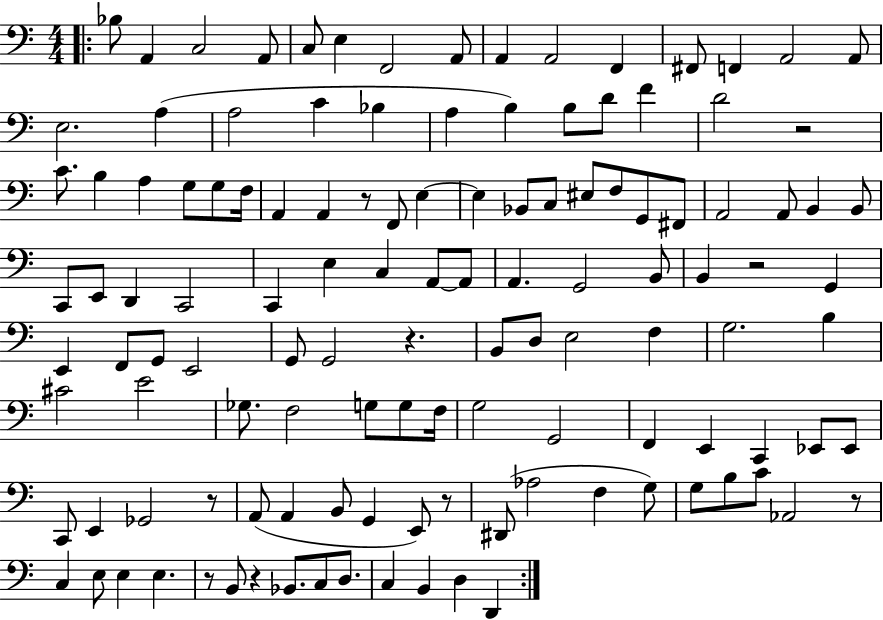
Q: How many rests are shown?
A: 9